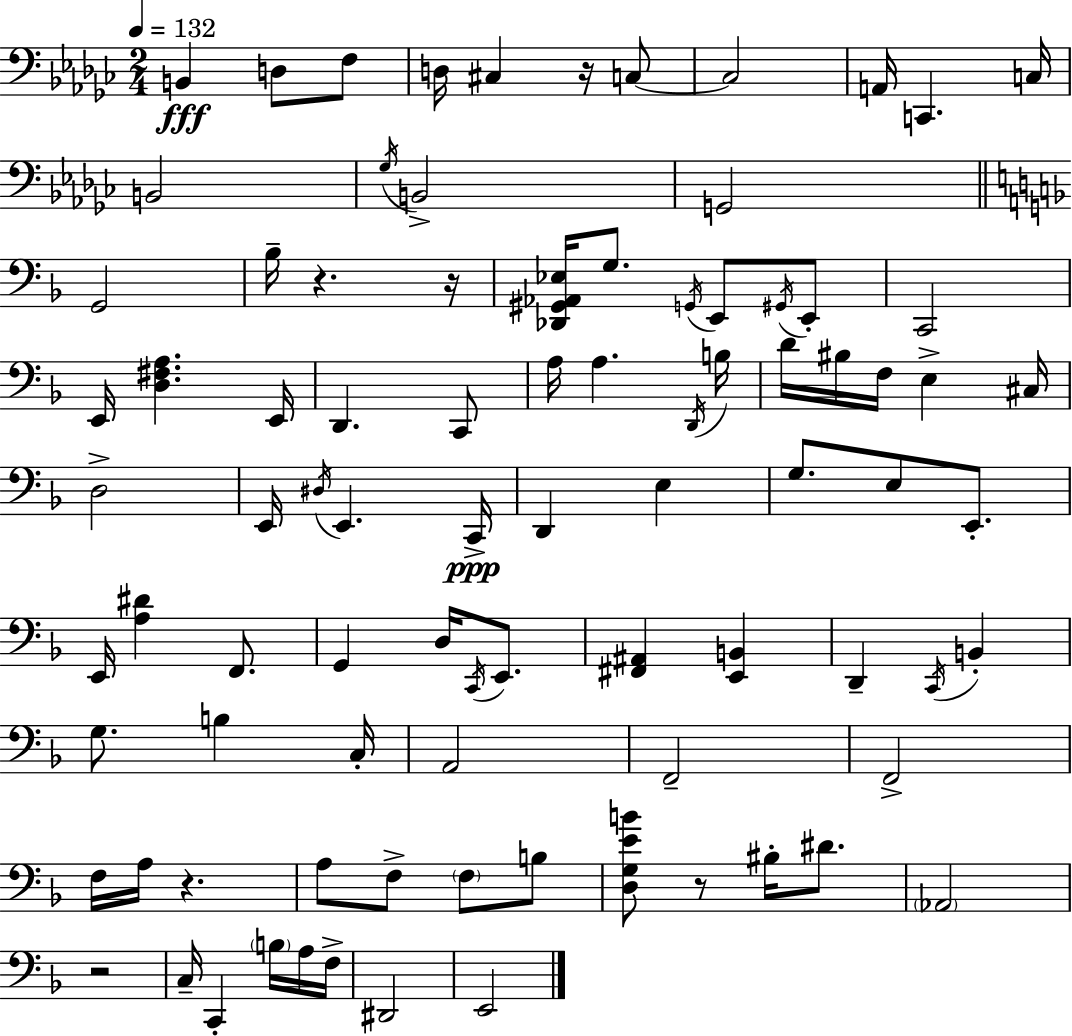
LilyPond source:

{
  \clef bass
  \numericTimeSignature
  \time 2/4
  \key ees \minor
  \tempo 4 = 132
  b,4\fff d8 f8 | d16 cis4 r16 c8~ | c2 | a,16 c,4. c16 | \break b,2 | \acciaccatura { ges16 } b,2-> | g,2 | \bar "||" \break \key f \major g,2 | bes16-- r4. r16 | <des, gis, aes, ees>16 g8. \acciaccatura { g,16 } e,8 \acciaccatura { gis,16 } e,8-. | c,2 | \break e,16 <d fis a>4. e,16 | d,4. c,8 | a16 a4. \acciaccatura { d,16 } b16 | d'16 bis16 f16 e4-> cis16 | \break d2-> | e,16 \acciaccatura { dis16 } e,4. c,16->\ppp | d,4 e4 | g8. e8 e,8.-. | \break e,16 <a dis'>4 f,8. | g,4 d16 \acciaccatura { c,16 } e,8. | <fis, ais,>4 <e, b,>4 | d,4-- \acciaccatura { c,16 } b,4-. | \break g8. b4 c16-. | a,2 | f,2-- | f,2-> | \break f16 a16 r4. | a8 f8-> \parenthesize f8 b8 | <d g e' b'>8 r8 bis16-. dis'8. | \parenthesize aes,2 | \break r2 | c16-- c,4-. \parenthesize b16 a16 f16-> | dis,2 | e,2 | \break \bar "|."
}